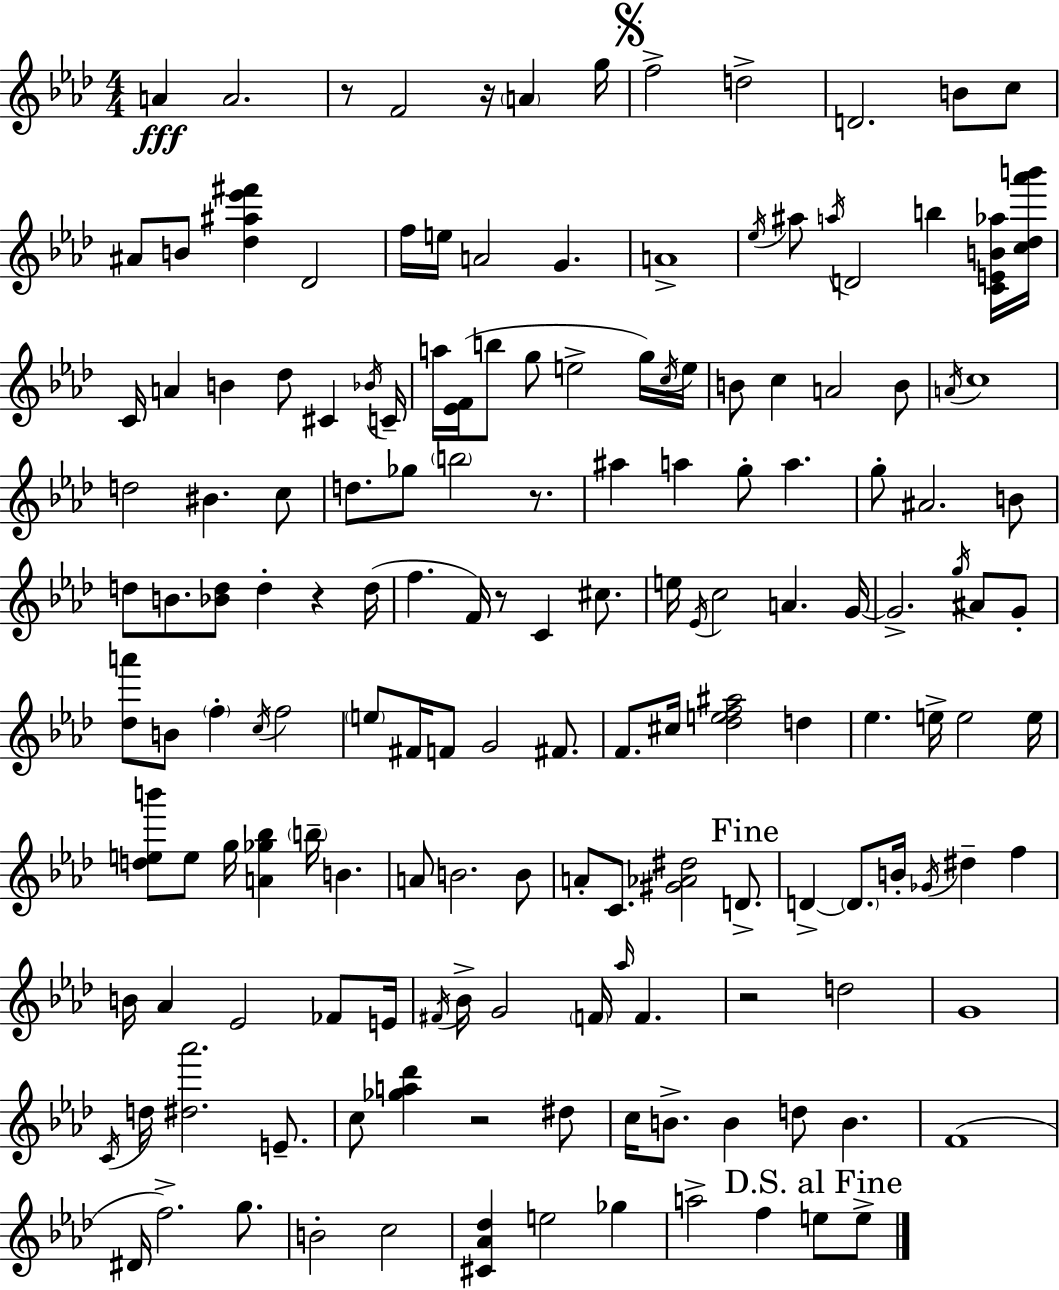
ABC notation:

X:1
T:
M:4/4
L:1/8
K:Ab
!fff!=A2 =A6 | z F4 z/2 =A2 g/2 !segno!| !accent!f4 !accent!=d4 | =D6 =B c |
^A =B [d^ae'^f']2 D4 | f/2 =e/2 =A4 G3 | !accent!=A8 | {/e/2} ^a {/=a/2} =D4 =b2 [C=E=B_a]/2 [c_d_a'=b']/2 |
C/2 =A2 =B2 d ^C2 {/_B/2} !tenuto!=C/2 | =a/2 ([EF]/2 =b g !accent!=e4 g/2) {/c/2} =e/2 | =B c2 =A4 =B | {/=A/2} c8 |
=d4 ^B3 c | =d3/2 _g =b4 z3/2 | ^a2 =a2 .g =a3 | .g ^A6 =B |
=d =B3/2 [_B=d] .=d2 z2 (=d/2 | f3 F/2) z C2 ^c3/2 | =e/2 {/_E/2} c4 =A3 G/2- | !accent!G6 {/g/2} ^A .G |
[d=a'] =B .f2 {/c/2} f4 | =e ^F/2 =F G4 ^F3/2 | F3/2 ^c/2 [d=ef^a]4 =d2 | e3 !accent!=e/2 =e4 =e/2 |
[=d=e=b'] =e g/2 [=A_g_b]2 !tenuto!=b/2 =B3 | =A =B6 =B | .=A C3/2 [^G_A^d]4 !accent!=D3/2 "^Fine"| !accent!=D2- =D3/2 .=B/2 {/_G/2} !tenuto!^d2 f2 |
=B/2 A2 E4 _F =E/2 | {/^F/2} !accent!B/2 G4 =F/2 {a/2} =F3 | z4 =d4 | G8 |
{/C/2} =d/2 [^da']6 !tenuto!=E3/2 | c [_g=ad']2 z4 ^d | c/2 !accent!=B3/2 =B2 =d =B3 | (F8 |
^D/2 !accent!f6) g3/2 | .=B4 c4 | [^CAd]2 =e4 _g2 | !accent!=a4 f2 =e !accent!=e "^D.S. al Fine"|]